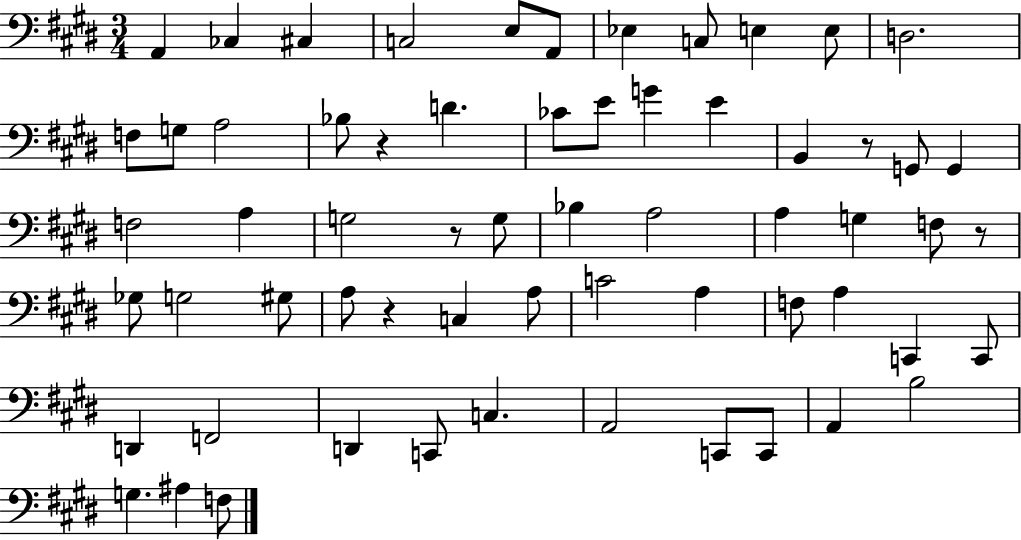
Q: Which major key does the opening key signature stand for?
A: E major